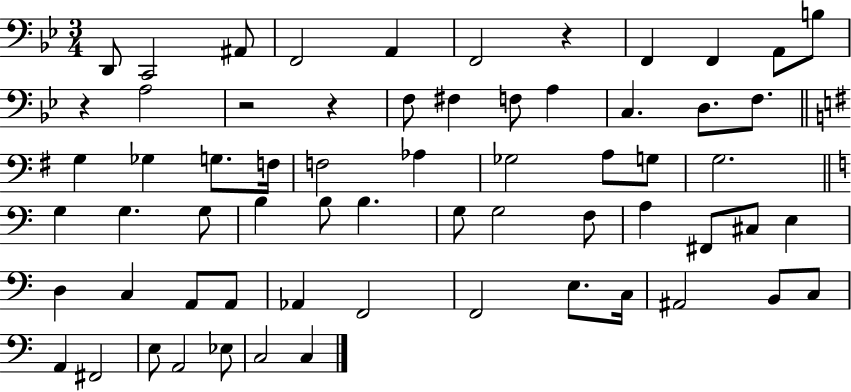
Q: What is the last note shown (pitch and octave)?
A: C3